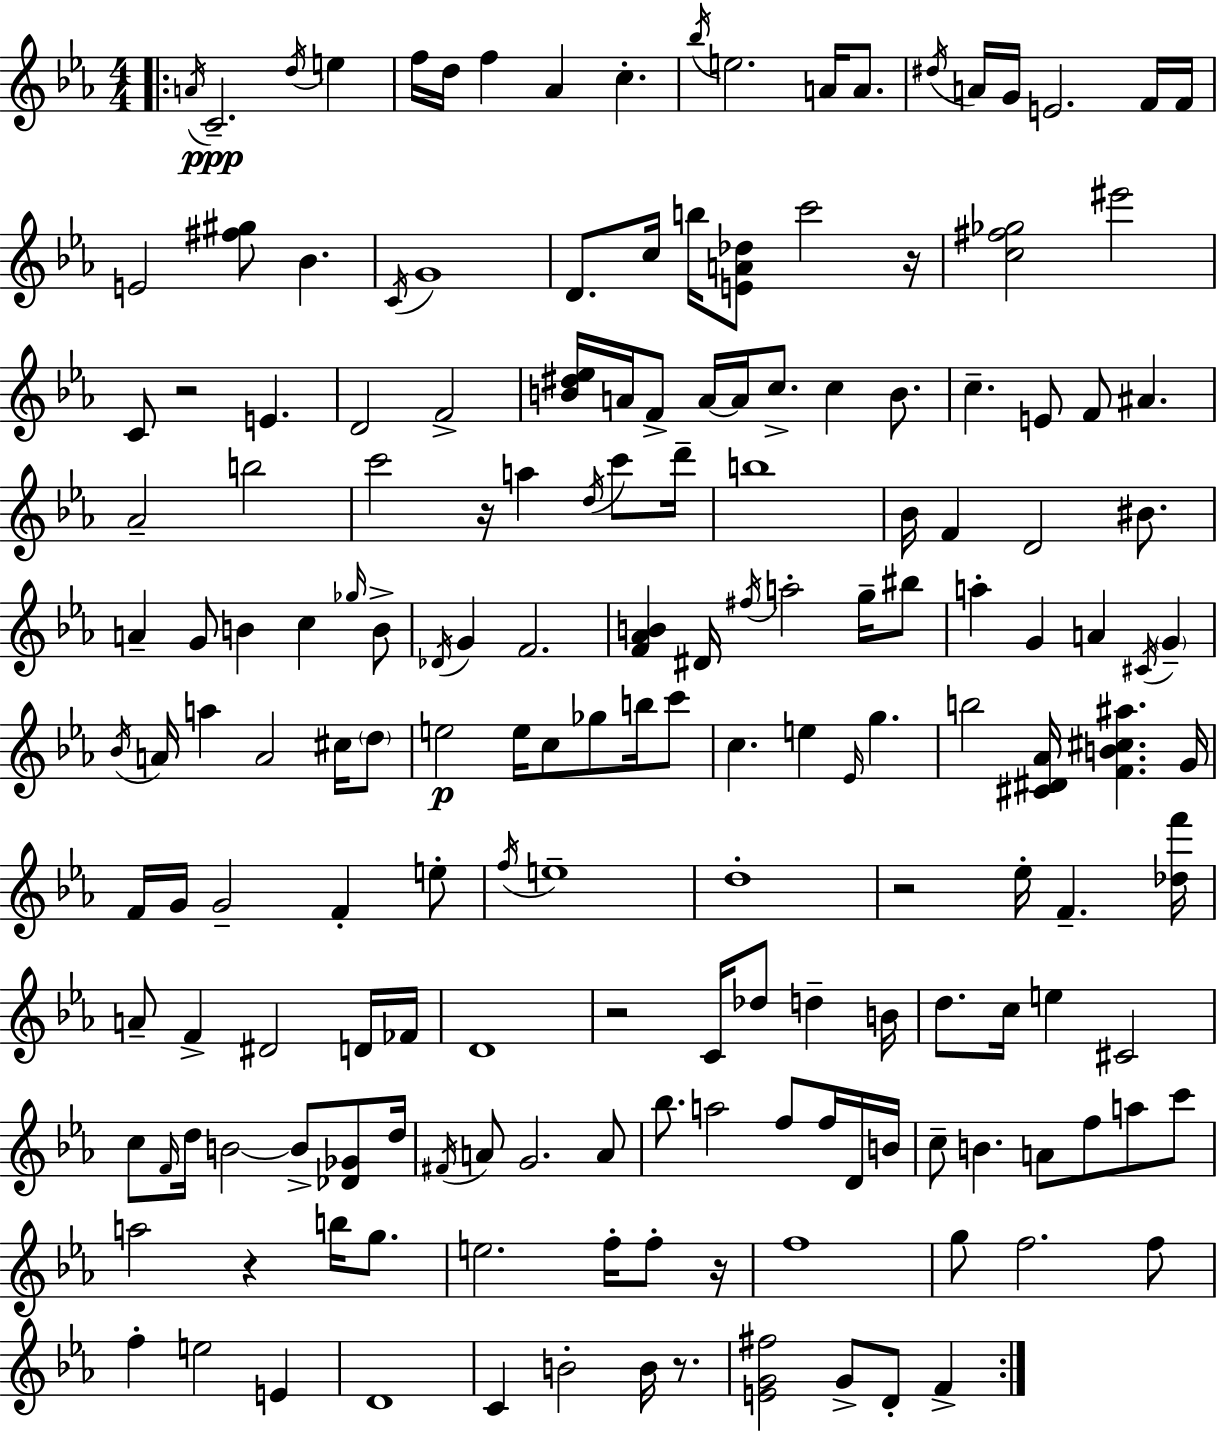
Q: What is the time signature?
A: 4/4